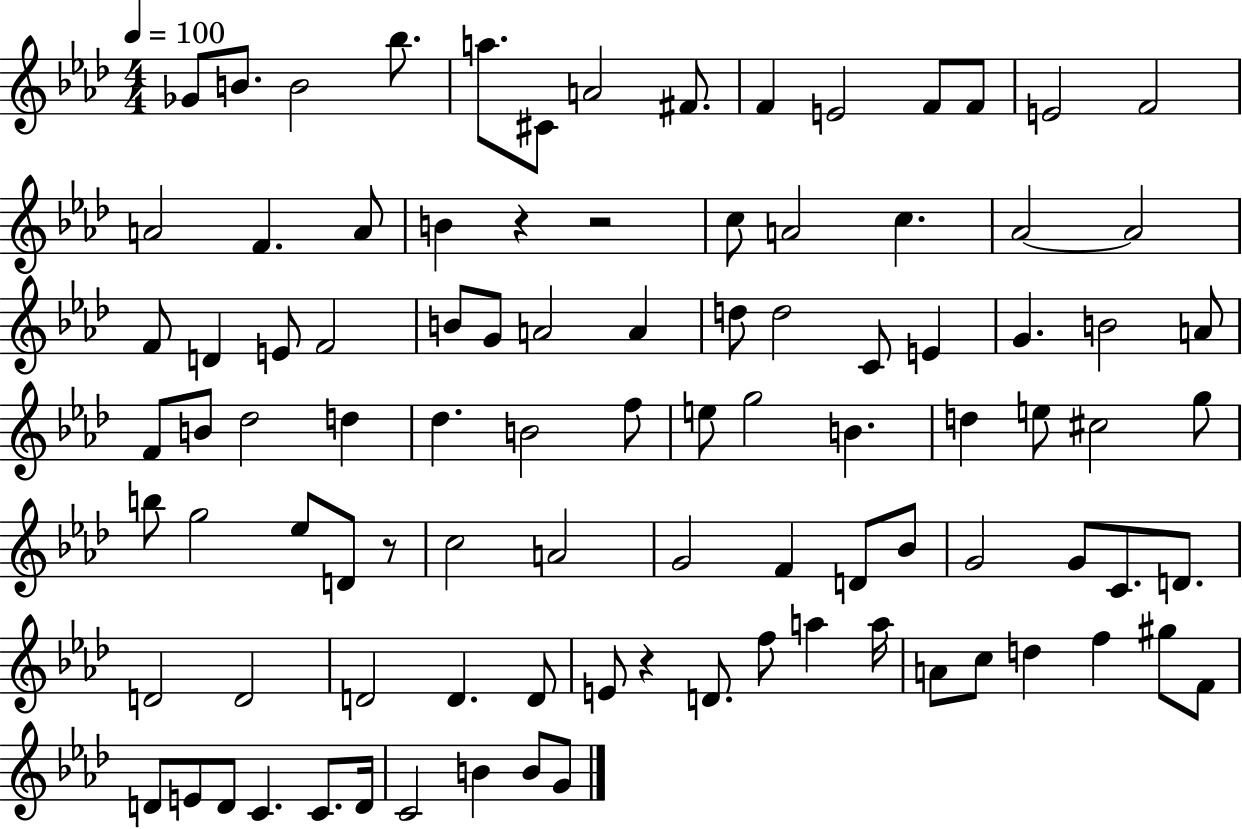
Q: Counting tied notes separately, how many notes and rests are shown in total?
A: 96